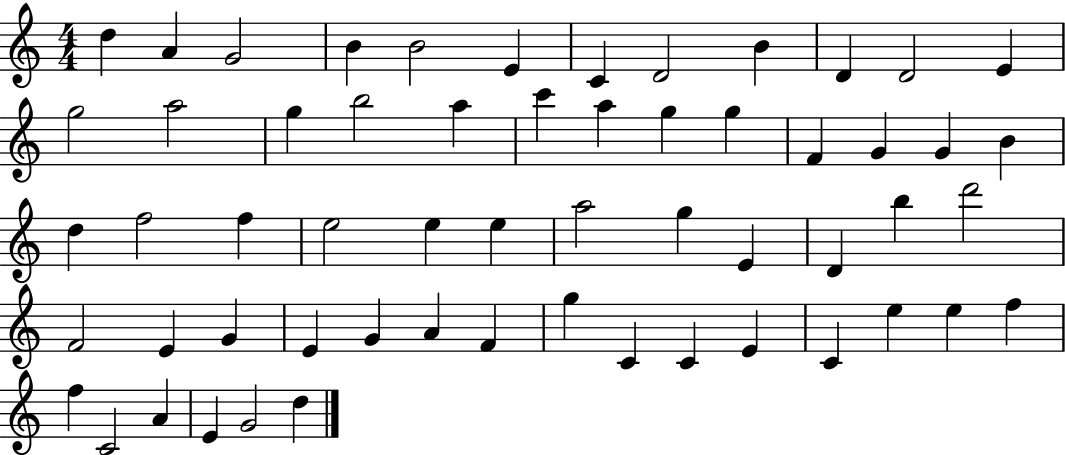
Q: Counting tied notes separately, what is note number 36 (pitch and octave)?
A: B5